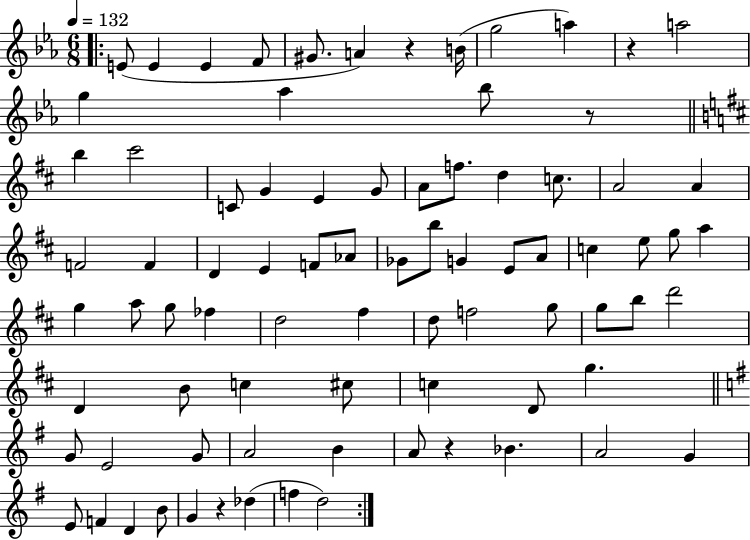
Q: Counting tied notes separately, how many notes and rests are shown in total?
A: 81